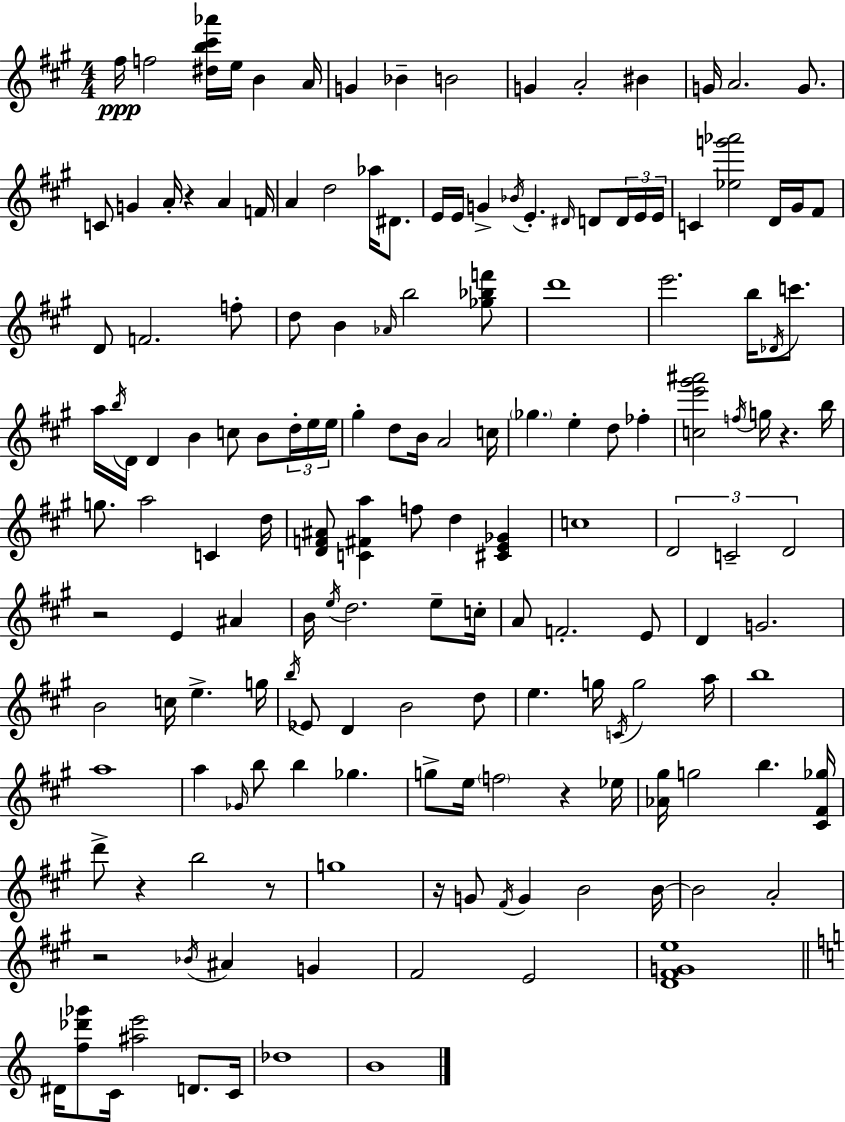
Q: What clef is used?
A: treble